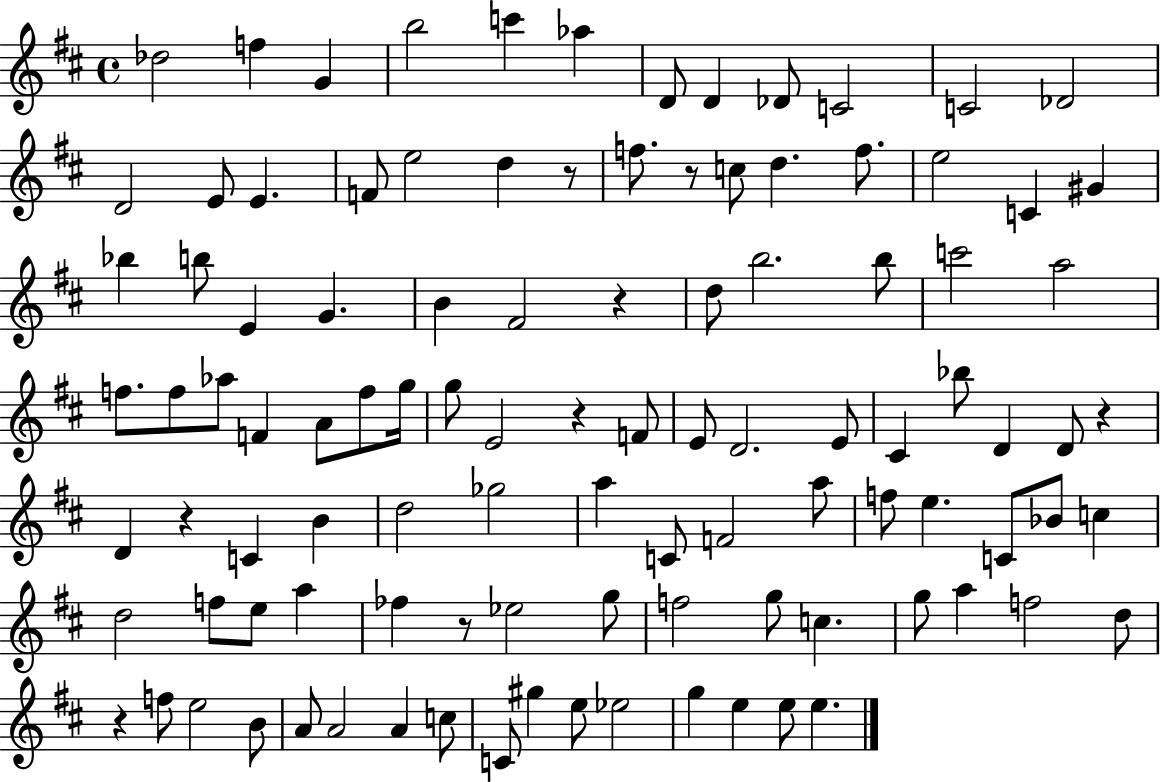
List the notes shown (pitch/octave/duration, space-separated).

Db5/h F5/q G4/q B5/h C6/q Ab5/q D4/e D4/q Db4/e C4/h C4/h Db4/h D4/h E4/e E4/q. F4/e E5/h D5/q R/e F5/e. R/e C5/e D5/q. F5/e. E5/h C4/q G#4/q Bb5/q B5/e E4/q G4/q. B4/q F#4/h R/q D5/e B5/h. B5/e C6/h A5/h F5/e. F5/e Ab5/e F4/q A4/e F5/e G5/s G5/e E4/h R/q F4/e E4/e D4/h. E4/e C#4/q Bb5/e D4/q D4/e R/q D4/q R/q C4/q B4/q D5/h Gb5/h A5/q C4/e F4/h A5/e F5/e E5/q. C4/e Bb4/e C5/q D5/h F5/e E5/e A5/q Fb5/q R/e Eb5/h G5/e F5/h G5/e C5/q. G5/e A5/q F5/h D5/e R/q F5/e E5/h B4/e A4/e A4/h A4/q C5/e C4/e G#5/q E5/e Eb5/h G5/q E5/q E5/e E5/q.